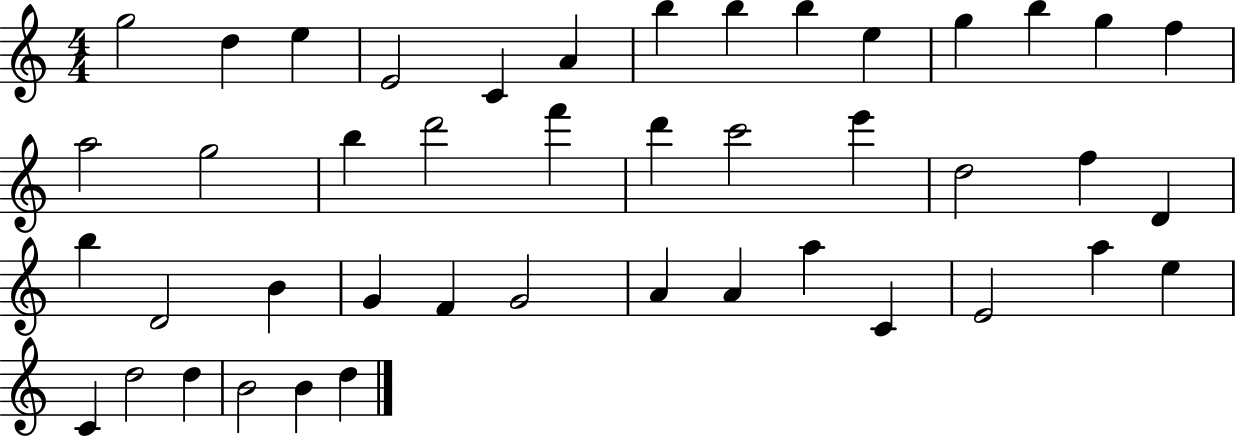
{
  \clef treble
  \numericTimeSignature
  \time 4/4
  \key c \major
  g''2 d''4 e''4 | e'2 c'4 a'4 | b''4 b''4 b''4 e''4 | g''4 b''4 g''4 f''4 | \break a''2 g''2 | b''4 d'''2 f'''4 | d'''4 c'''2 e'''4 | d''2 f''4 d'4 | \break b''4 d'2 b'4 | g'4 f'4 g'2 | a'4 a'4 a''4 c'4 | e'2 a''4 e''4 | \break c'4 d''2 d''4 | b'2 b'4 d''4 | \bar "|."
}